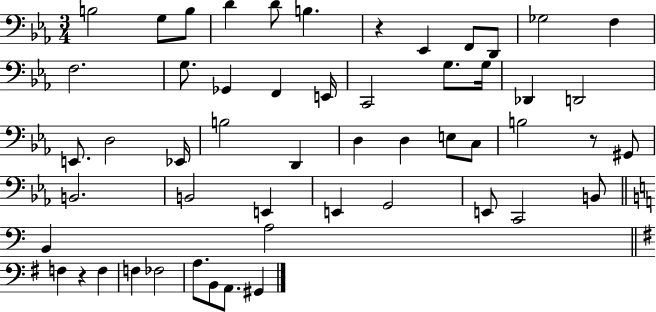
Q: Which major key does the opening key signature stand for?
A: Eb major